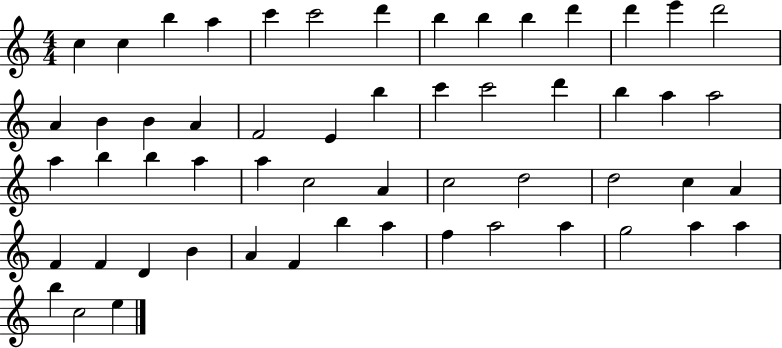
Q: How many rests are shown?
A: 0